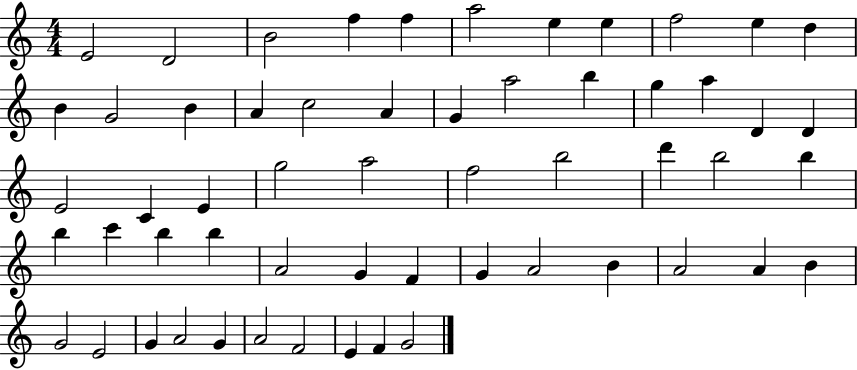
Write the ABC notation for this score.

X:1
T:
M:4/4
L:1/8
K:C
E4 D4 | B4 f2 f2 | a4 e2 e2 | f4 e2 d2 |
B2 G4 B2 | A2 c4 A2 | G2 a4 b2 | g2 a2 D2 D2 |
E4 C2 E2 | g4 a4 | f4 b4 | d'2 b4 b2 |
b2 c'2 b2 b2 | A4 G2 F2 | G2 A4 B2 | A4 A2 B2 |
G4 E4 | G2 A4 G2 | A4 F4 | E2 F2 G4 |]